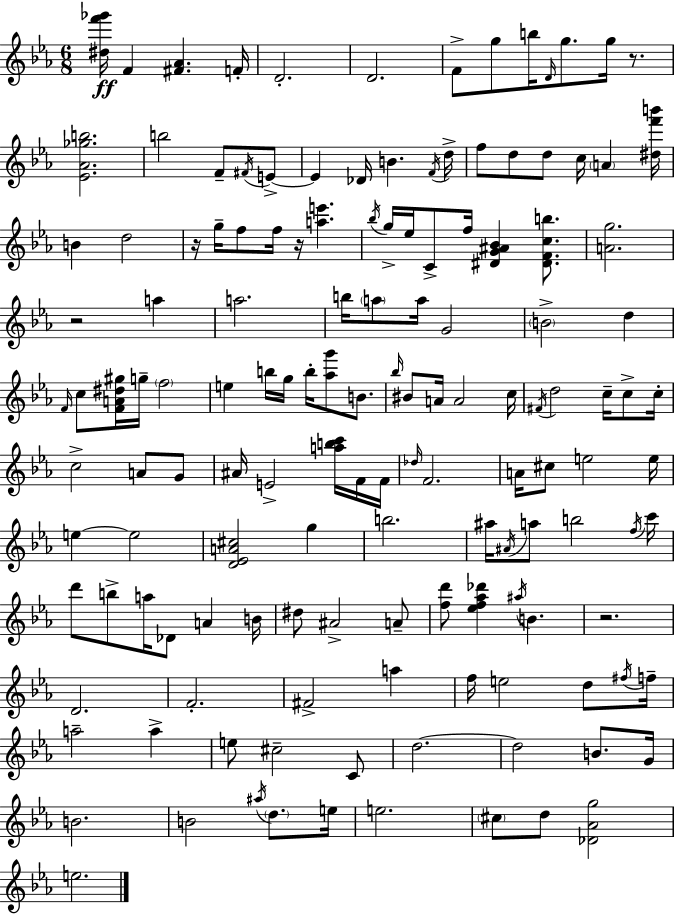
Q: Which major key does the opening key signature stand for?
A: Eb major